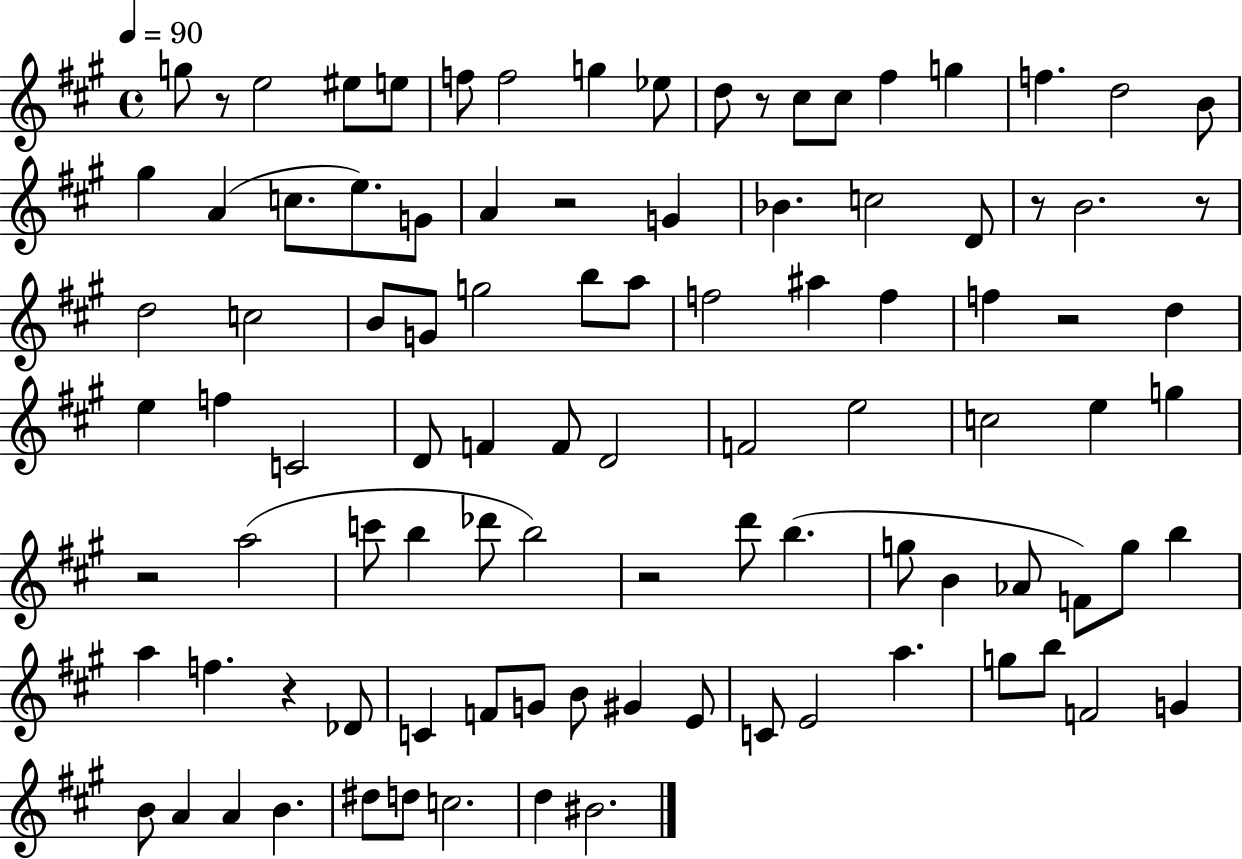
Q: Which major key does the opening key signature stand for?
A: A major